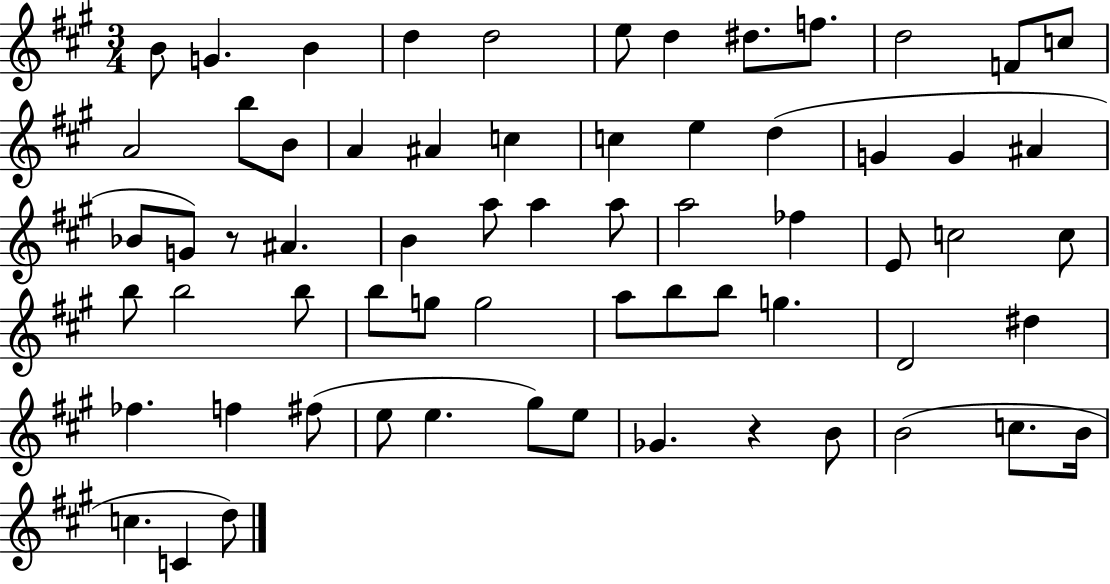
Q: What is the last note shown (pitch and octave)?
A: D5